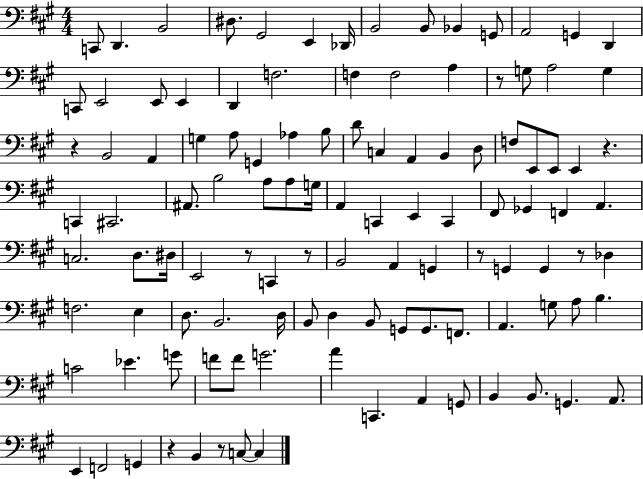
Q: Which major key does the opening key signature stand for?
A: A major